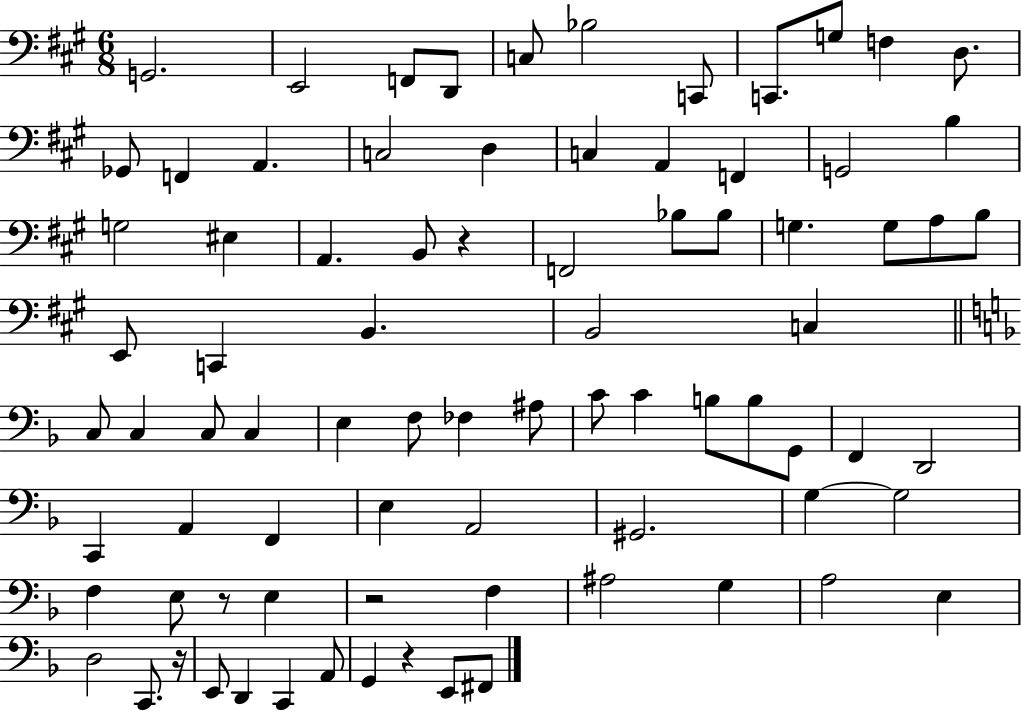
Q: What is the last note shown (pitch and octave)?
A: F#2